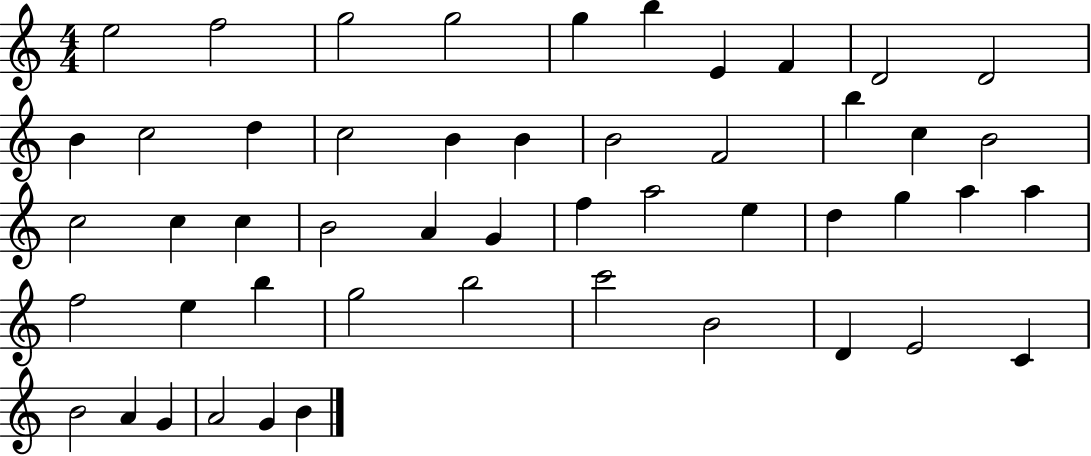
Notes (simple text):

E5/h F5/h G5/h G5/h G5/q B5/q E4/q F4/q D4/h D4/h B4/q C5/h D5/q C5/h B4/q B4/q B4/h F4/h B5/q C5/q B4/h C5/h C5/q C5/q B4/h A4/q G4/q F5/q A5/h E5/q D5/q G5/q A5/q A5/q F5/h E5/q B5/q G5/h B5/h C6/h B4/h D4/q E4/h C4/q B4/h A4/q G4/q A4/h G4/q B4/q